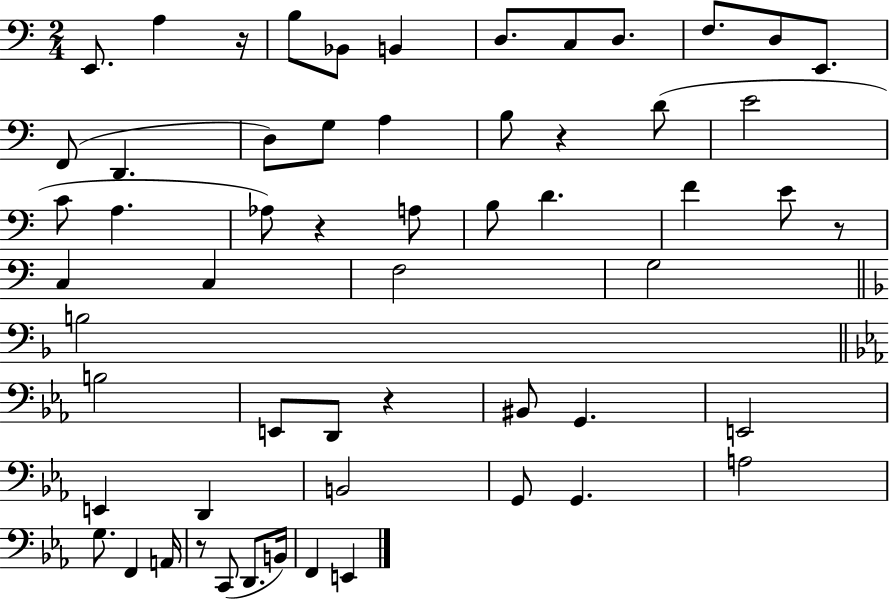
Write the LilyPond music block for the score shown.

{
  \clef bass
  \numericTimeSignature
  \time 2/4
  \key c \major
  e,8. a4 r16 | b8 bes,8 b,4 | d8. c8 d8. | f8. d8 e,8. | \break f,8( d,4. | d8) g8 a4 | b8 r4 d'8( | e'2 | \break c'8 a4. | aes8) r4 a8 | b8 d'4. | f'4 e'8 r8 | \break c4 c4 | f2 | g2 | \bar "||" \break \key d \minor b2 | \bar "||" \break \key c \minor b2 | e,8 d,8 r4 | bis,8 g,4. | e,2 | \break e,4 d,4 | b,2 | g,8 g,4. | a2 | \break g8. f,4 a,16 | r8 c,8( d,8. b,16) | f,4 e,4 | \bar "|."
}